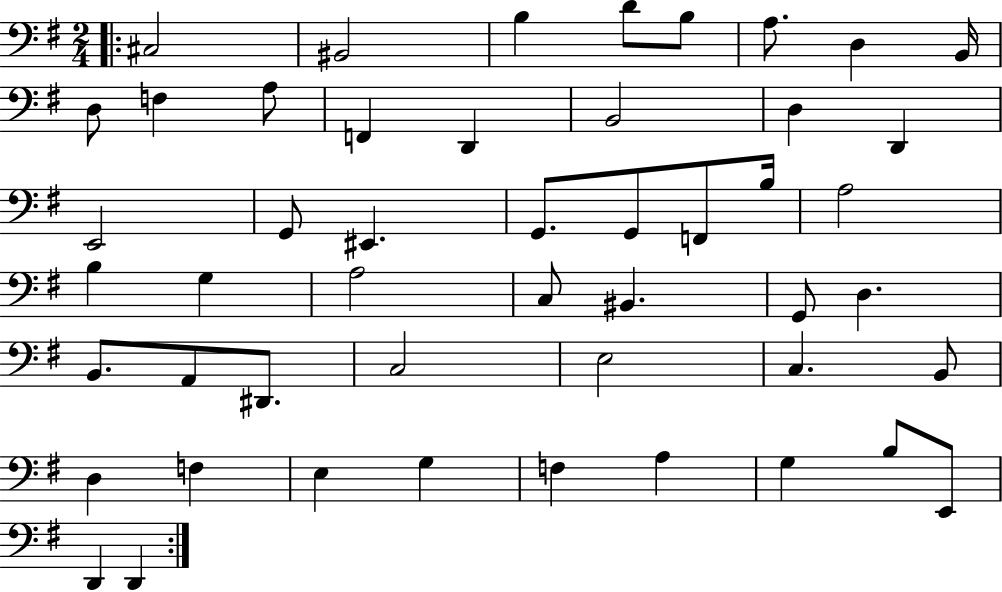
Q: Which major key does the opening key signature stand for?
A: G major